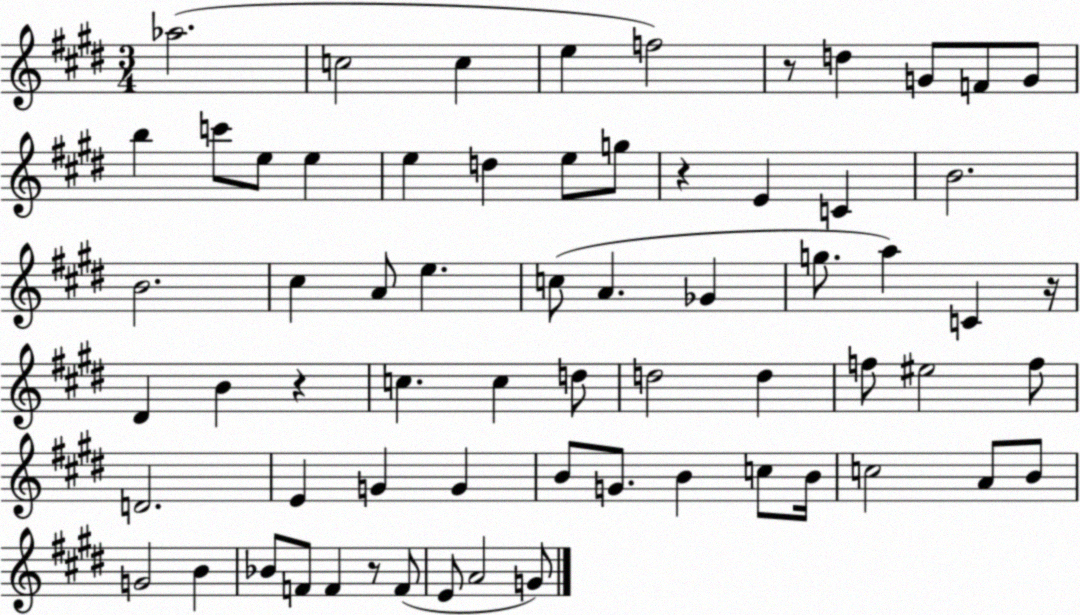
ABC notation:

X:1
T:
M:3/4
L:1/8
K:E
(_a6 | =c4 =c2 | e2 =f4) | z =d2 =G =F =G |
b2 =c' e e2 | e2 =d2 e =g | z2 E2 =C2 | B6 |
B6 | c2 A e3 | (=c A3 _G2 | =g3/2 a2) =C2 z/2 |
D2 B2 z2 | =c3 =c2 =d | =d4 =d2 | =f ^e4 =f |
=D6 | E2 =G2 =G2 | B =G3/2 B2 =c B/2 | =c4 A B |
=G4 B2 | _B =F =F2 z (=F | E A4 =G) |]